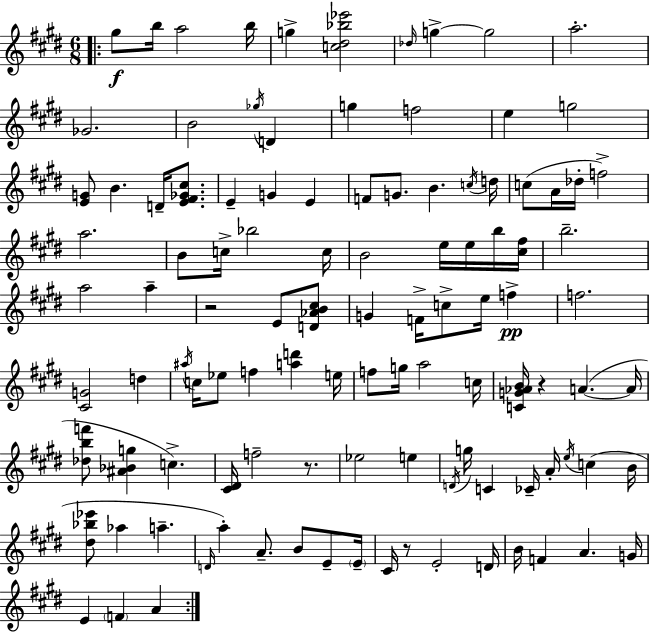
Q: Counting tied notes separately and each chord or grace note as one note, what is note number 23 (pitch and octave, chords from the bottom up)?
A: E4